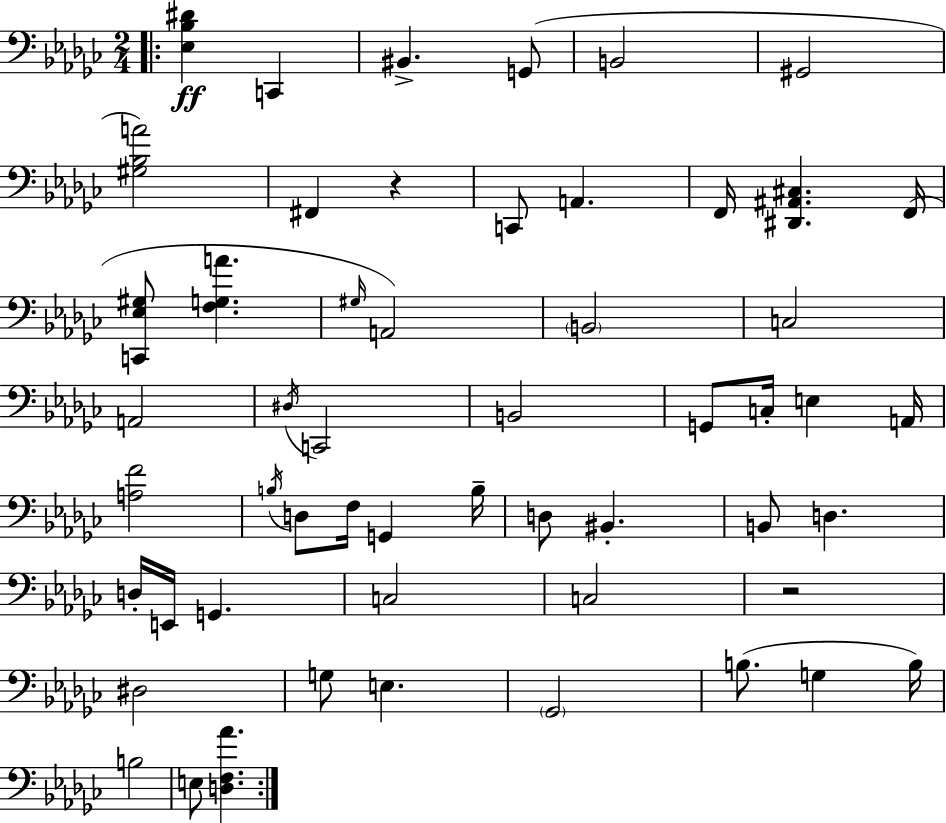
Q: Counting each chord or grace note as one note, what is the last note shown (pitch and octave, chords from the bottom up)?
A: [D3,F3,Ab4]